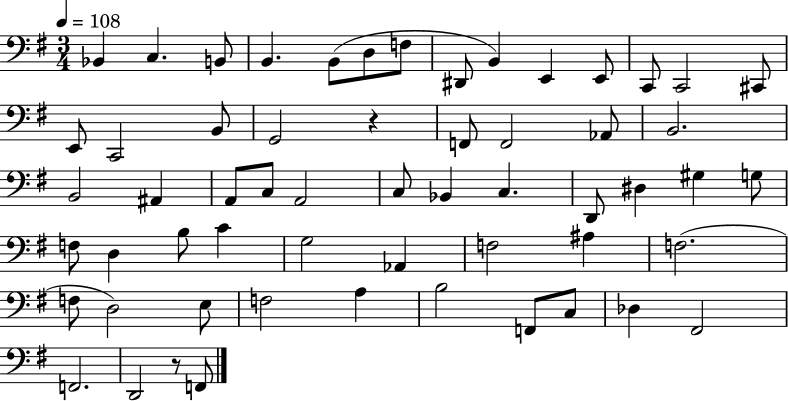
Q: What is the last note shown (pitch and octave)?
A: F2